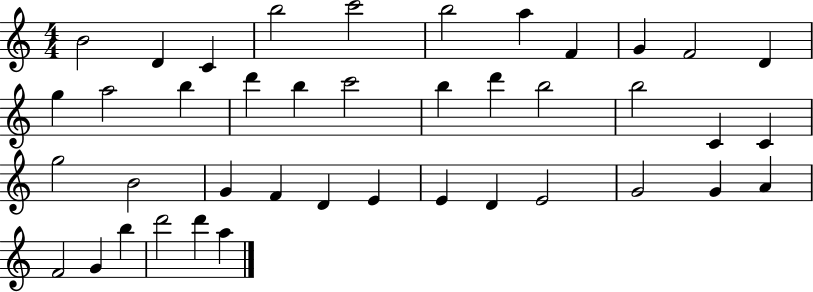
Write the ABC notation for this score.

X:1
T:
M:4/4
L:1/8
K:C
B4 D2 C2 | b4 c'4 | b4 a2 F2 | G2 F4 D2 |
g2 a4 b2 | d'2 b2 c'4 | b2 d'2 b4 | b4 C2 C2 |
g4 B4 | G2 F2 D2 E2 | E2 D2 E4 | G4 G2 A2 |
F4 G2 b2 | d'4 d'2 a2 |]